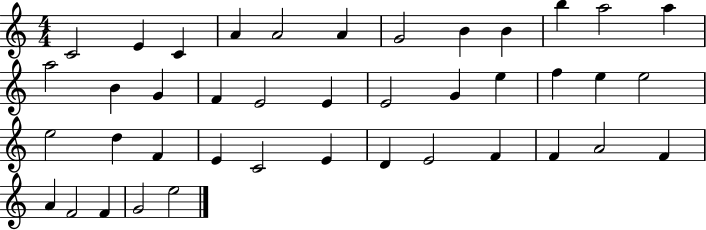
X:1
T:
M:4/4
L:1/8
K:C
C4 E2 C2 | A2 A4 A2 | G4 B2 B2 | b2 a4 a2 |
a4 B2 G2 | F2 E4 E2 | E4 G2 e2 | f2 e2 e4 |
e4 d2 F2 | E2 C4 E2 | D2 E4 F2 | F2 A4 F2 |
A2 F4 F2 | G4 e4 |]